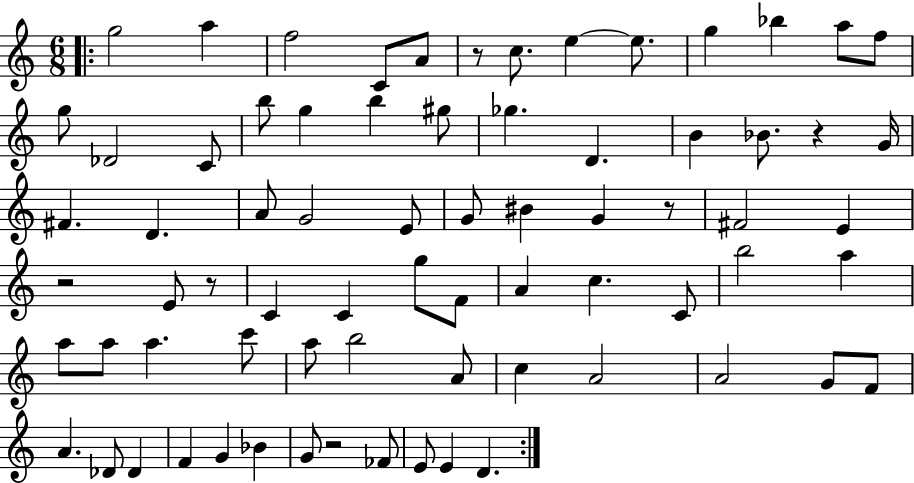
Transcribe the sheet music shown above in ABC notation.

X:1
T:
M:6/8
L:1/8
K:C
|: g4 a2 | f4 C A | z c3/2 e2- e3/2 | g2 _b2 a f |
g _D4 C | b g2 b2 ^g | _g3 D3 | B2 _B3/2 z2 G/2 |
^F3 D3 | A G4 E | G ^B2 G2 z | ^F4 E2 |
z4 E z | C2 C2 g F | A2 c3 C | b4 a2 |
a a a3 c' | a b4 A | c2 A4 | A4 G F |
A3 _D _D2 | F2 G2 _B2 | G z4 _F | E E2 D3 :|